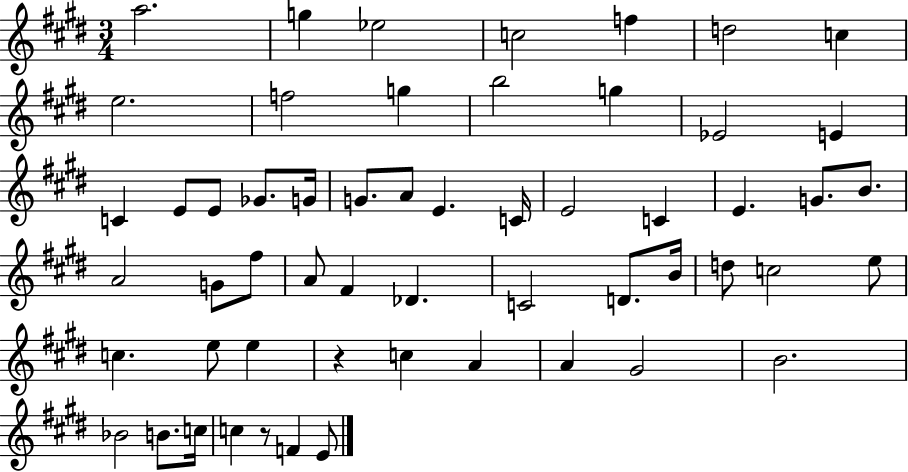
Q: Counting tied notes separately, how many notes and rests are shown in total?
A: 56